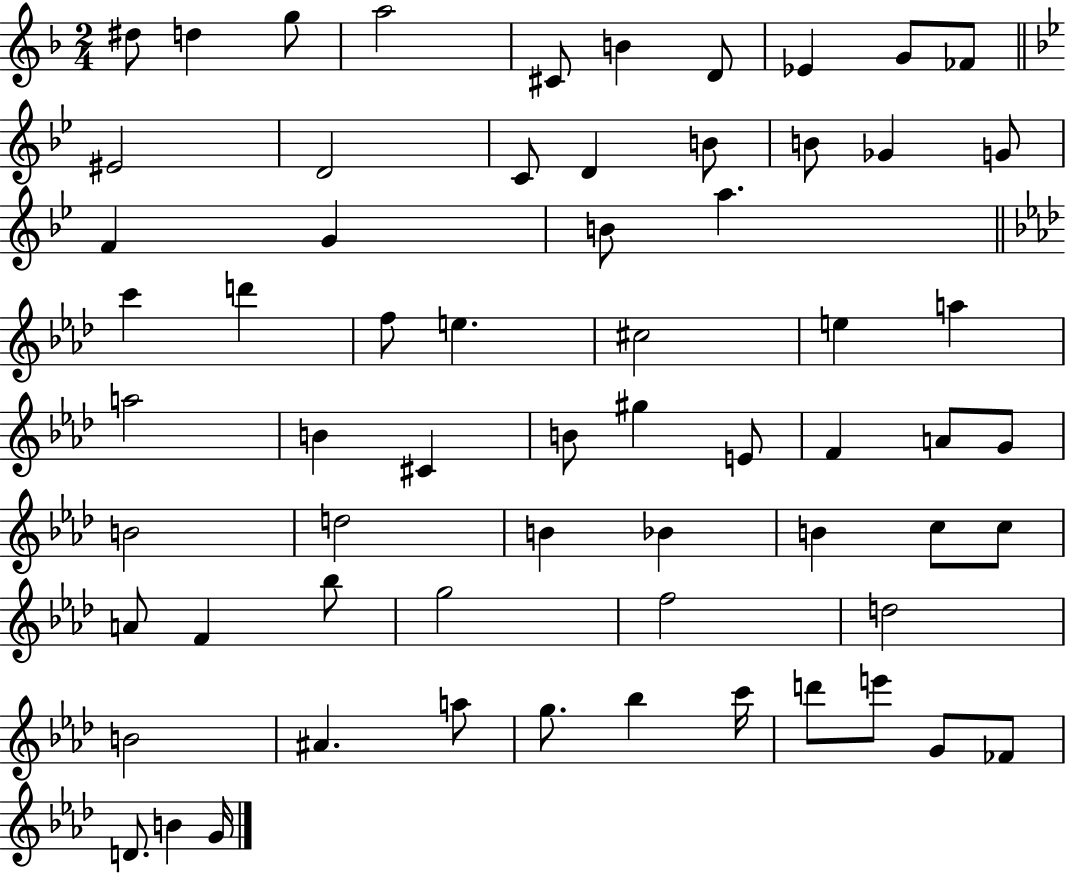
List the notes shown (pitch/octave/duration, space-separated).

D#5/e D5/q G5/e A5/h C#4/e B4/q D4/e Eb4/q G4/e Fb4/e E#4/h D4/h C4/e D4/q B4/e B4/e Gb4/q G4/e F4/q G4/q B4/e A5/q. C6/q D6/q F5/e E5/q. C#5/h E5/q A5/q A5/h B4/q C#4/q B4/e G#5/q E4/e F4/q A4/e G4/e B4/h D5/h B4/q Bb4/q B4/q C5/e C5/e A4/e F4/q Bb5/e G5/h F5/h D5/h B4/h A#4/q. A5/e G5/e. Bb5/q C6/s D6/e E6/e G4/e Fb4/e D4/e. B4/q G4/s